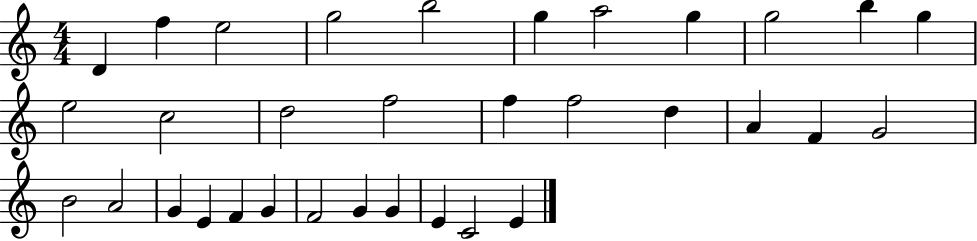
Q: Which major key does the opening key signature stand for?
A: C major